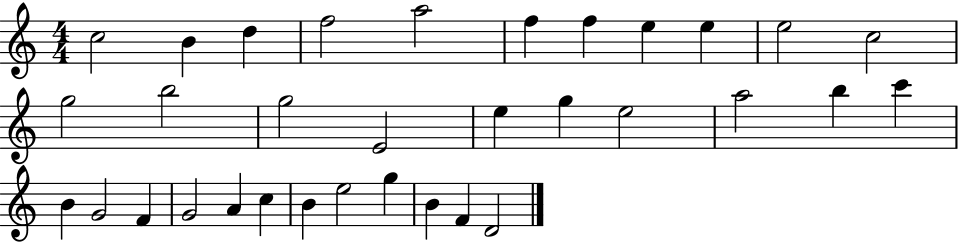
X:1
T:
M:4/4
L:1/8
K:C
c4 B2 d2 | f4 a4 | f2 f2 e2 e2 | e4 c4 |
g4 b4 | g4 E4 | e2 g2 e4 | a4 b2 c'2 |
B2 G4 F2 | G4 A2 c2 | B2 e4 g2 | B2 F2 D4 |]